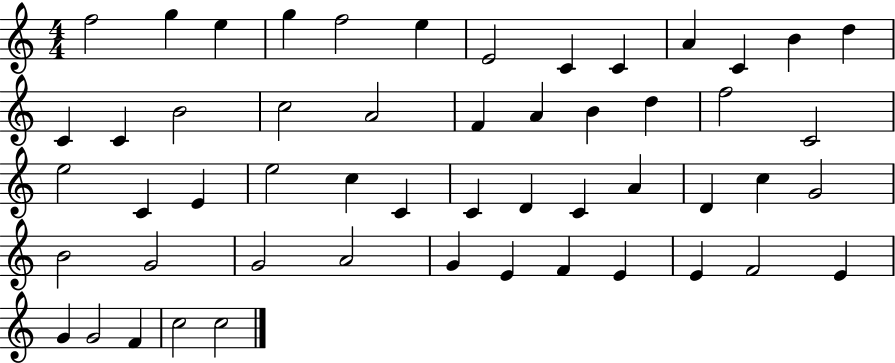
{
  \clef treble
  \numericTimeSignature
  \time 4/4
  \key c \major
  f''2 g''4 e''4 | g''4 f''2 e''4 | e'2 c'4 c'4 | a'4 c'4 b'4 d''4 | \break c'4 c'4 b'2 | c''2 a'2 | f'4 a'4 b'4 d''4 | f''2 c'2 | \break e''2 c'4 e'4 | e''2 c''4 c'4 | c'4 d'4 c'4 a'4 | d'4 c''4 g'2 | \break b'2 g'2 | g'2 a'2 | g'4 e'4 f'4 e'4 | e'4 f'2 e'4 | \break g'4 g'2 f'4 | c''2 c''2 | \bar "|."
}